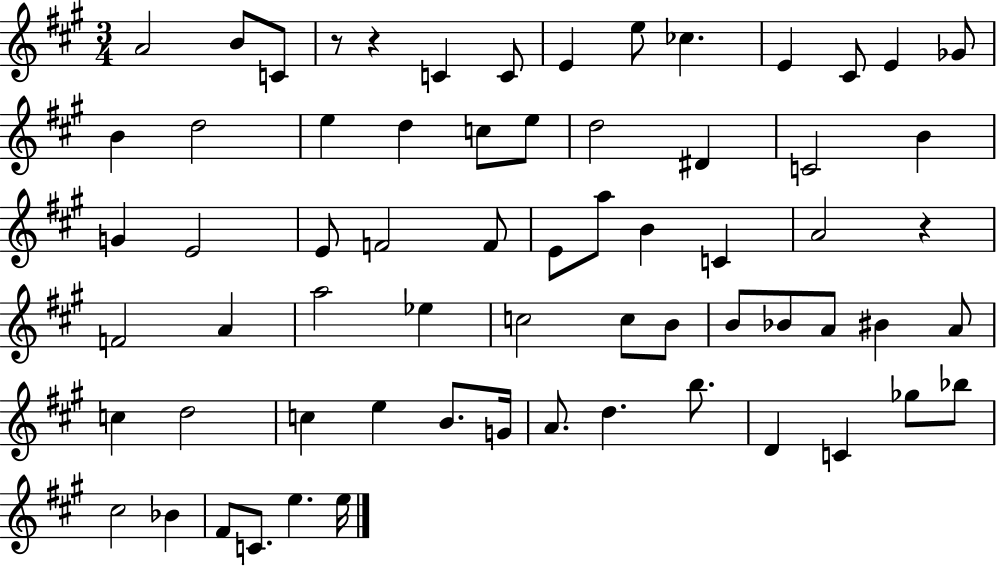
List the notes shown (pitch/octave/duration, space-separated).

A4/h B4/e C4/e R/e R/q C4/q C4/e E4/q E5/e Cb5/q. E4/q C#4/e E4/q Gb4/e B4/q D5/h E5/q D5/q C5/e E5/e D5/h D#4/q C4/h B4/q G4/q E4/h E4/e F4/h F4/e E4/e A5/e B4/q C4/q A4/h R/q F4/h A4/q A5/h Eb5/q C5/h C5/e B4/e B4/e Bb4/e A4/e B#4/q A4/e C5/q D5/h C5/q E5/q B4/e. G4/s A4/e. D5/q. B5/e. D4/q C4/q Gb5/e Bb5/e C#5/h Bb4/q F#4/e C4/e. E5/q. E5/s